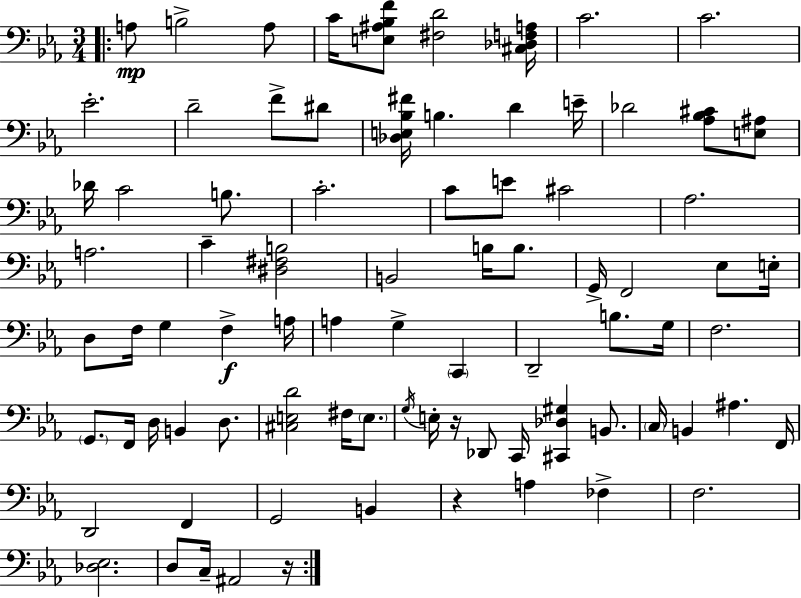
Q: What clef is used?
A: bass